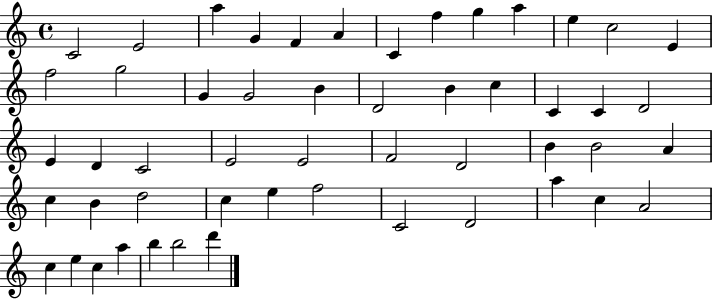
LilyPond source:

{
  \clef treble
  \time 4/4
  \defaultTimeSignature
  \key c \major
  c'2 e'2 | a''4 g'4 f'4 a'4 | c'4 f''4 g''4 a''4 | e''4 c''2 e'4 | \break f''2 g''2 | g'4 g'2 b'4 | d'2 b'4 c''4 | c'4 c'4 d'2 | \break e'4 d'4 c'2 | e'2 e'2 | f'2 d'2 | b'4 b'2 a'4 | \break c''4 b'4 d''2 | c''4 e''4 f''2 | c'2 d'2 | a''4 c''4 a'2 | \break c''4 e''4 c''4 a''4 | b''4 b''2 d'''4 | \bar "|."
}